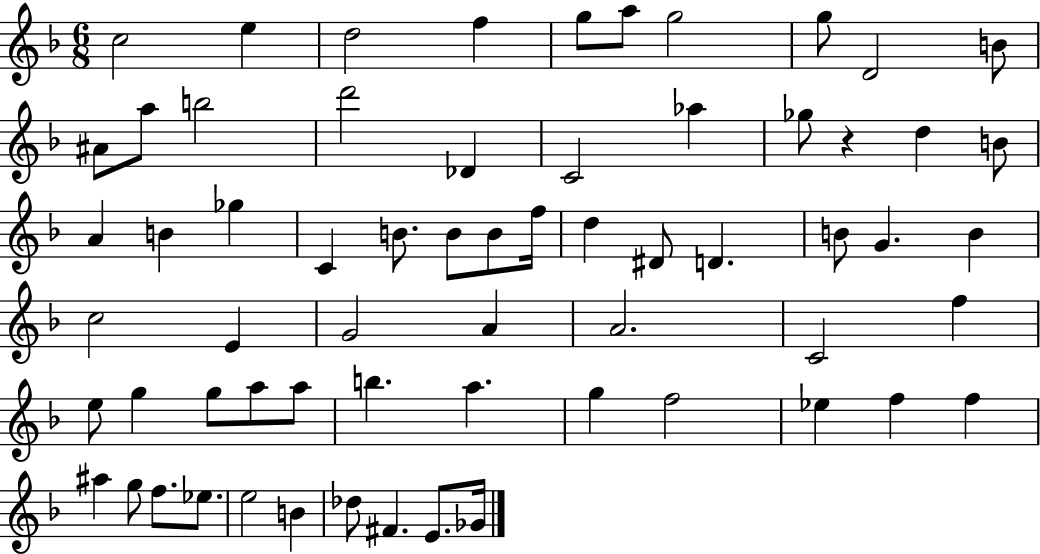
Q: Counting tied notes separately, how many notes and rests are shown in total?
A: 64